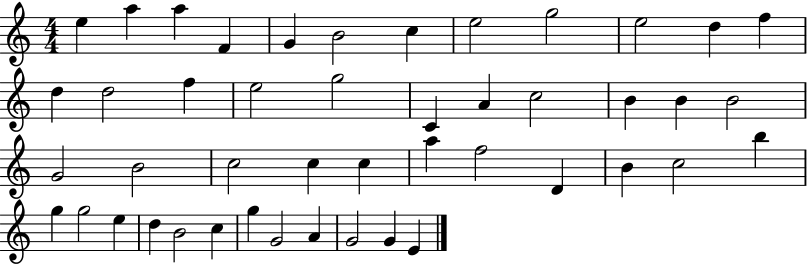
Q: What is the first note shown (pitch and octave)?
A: E5